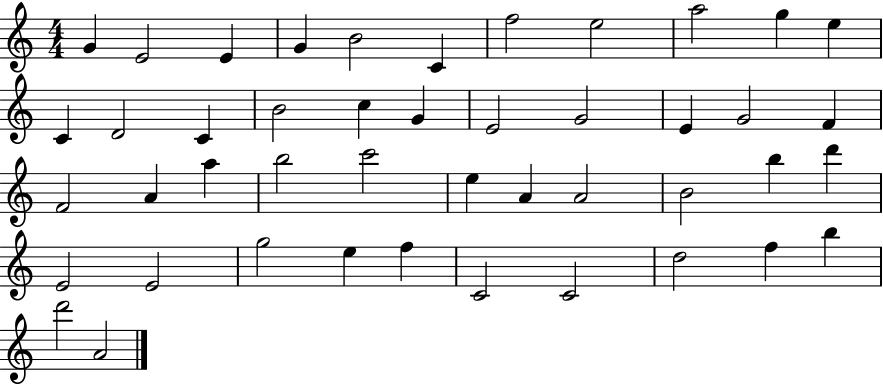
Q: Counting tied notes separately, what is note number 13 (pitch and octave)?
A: D4